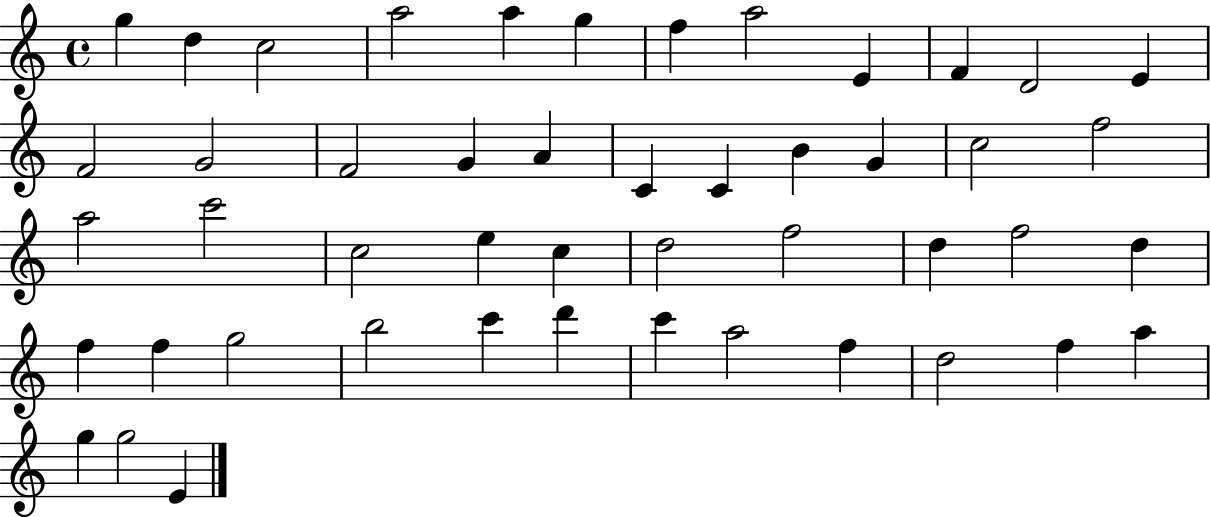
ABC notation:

X:1
T:
M:C
L:1/8
K:C
g2 d2 c4 | a4 a2 g2 | f2 a4 E2 | F2 D4 E2 |
F4 G4 | F4 G2 A2 | C2 C2 B2 G2 | c4 f4 |
a4 c'4 | c4 e2 c2 | d4 f4 | d2 f4 d2 |
f2 f2 g4 | b4 c'2 d'2 | c'2 a4 f2 | d4 f2 a2 |
g2 g4 E2 |]